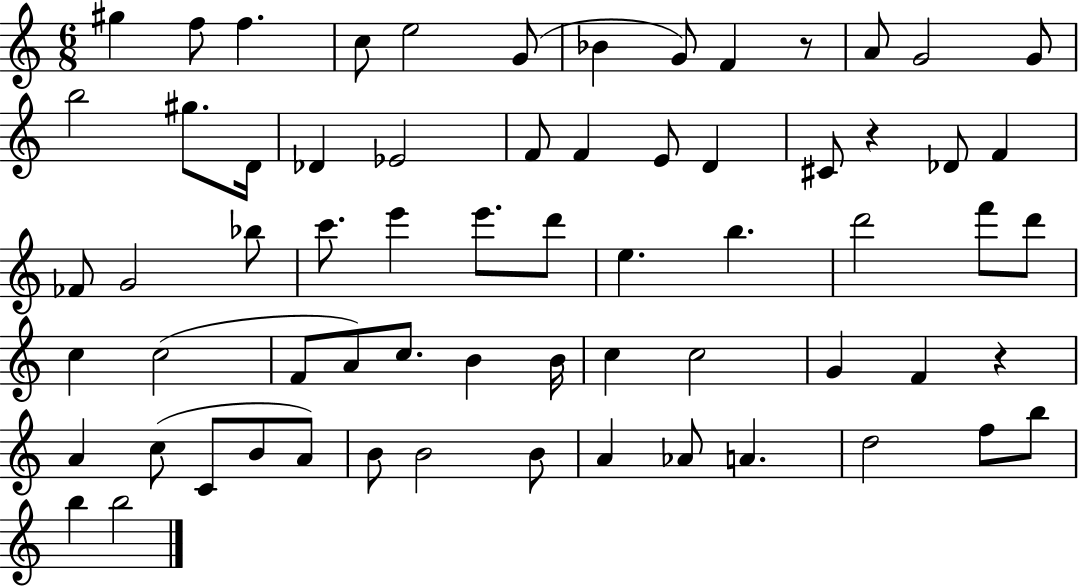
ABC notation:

X:1
T:
M:6/8
L:1/8
K:C
^g2 f f3 | c e4 (G | _B2 G) F2 z | A G4 G |
b4 ^g3/2 D/2 | _D2 _E4 | F F2 E D2 | ^C z2 _D F2 |
_F G4 _b | c'3/2 e'2 e'3/2 d' | e3 b3 | d'4 f' d' |
c2 (c4 | F A) c3/2 B2 B/2 | c2 c4 | G2 F2 z2 |
A2 (c C B A) | B B4 B | A2 _A =A3 | d4 f b |
b2 b4 |]